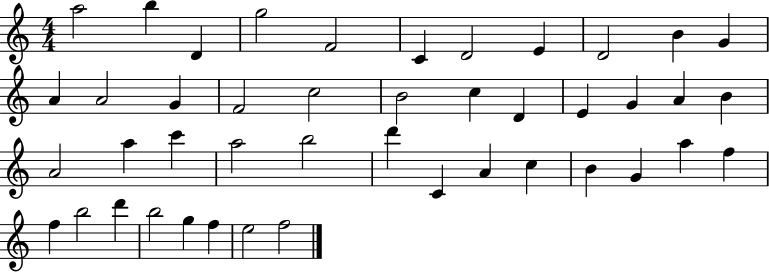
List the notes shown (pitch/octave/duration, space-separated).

A5/h B5/q D4/q G5/h F4/h C4/q D4/h E4/q D4/h B4/q G4/q A4/q A4/h G4/q F4/h C5/h B4/h C5/q D4/q E4/q G4/q A4/q B4/q A4/h A5/q C6/q A5/h B5/h D6/q C4/q A4/q C5/q B4/q G4/q A5/q F5/q F5/q B5/h D6/q B5/h G5/q F5/q E5/h F5/h